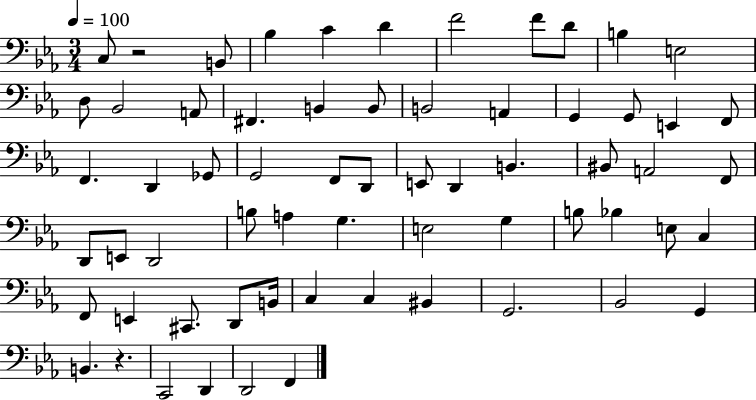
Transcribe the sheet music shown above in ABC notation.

X:1
T:
M:3/4
L:1/8
Q:1/4=100
K:Eb clef=bass
C, z4 =B,, | B,2 C2 D2 | F4 F D | =B,2 =E,4 |
D, B,,4 =A,, | ^F,,3 =B,,2 =B,, | =B,,4 =A,,2 | G,,2 G,, =E,,2 F,, |
F,,3 D,,2 _G,, | G,,4 F,, D,, | =E,, D,,2 =B,,3 | ^B,, =A,,4 F,, |
D,, =E,, D,,4 | =B, =A,2 G,3 | =E,4 G,2 | =B, _B,2 =E, C,2 |
F,, =E,,2 ^C,,3/2 D,, =B,,/2 | C,2 C,2 ^B,,2 | G,,6 | B,,4 G,,2 |
=B,,3 z3 | C,,4 D,,2 | D,,4 F,,2 |]